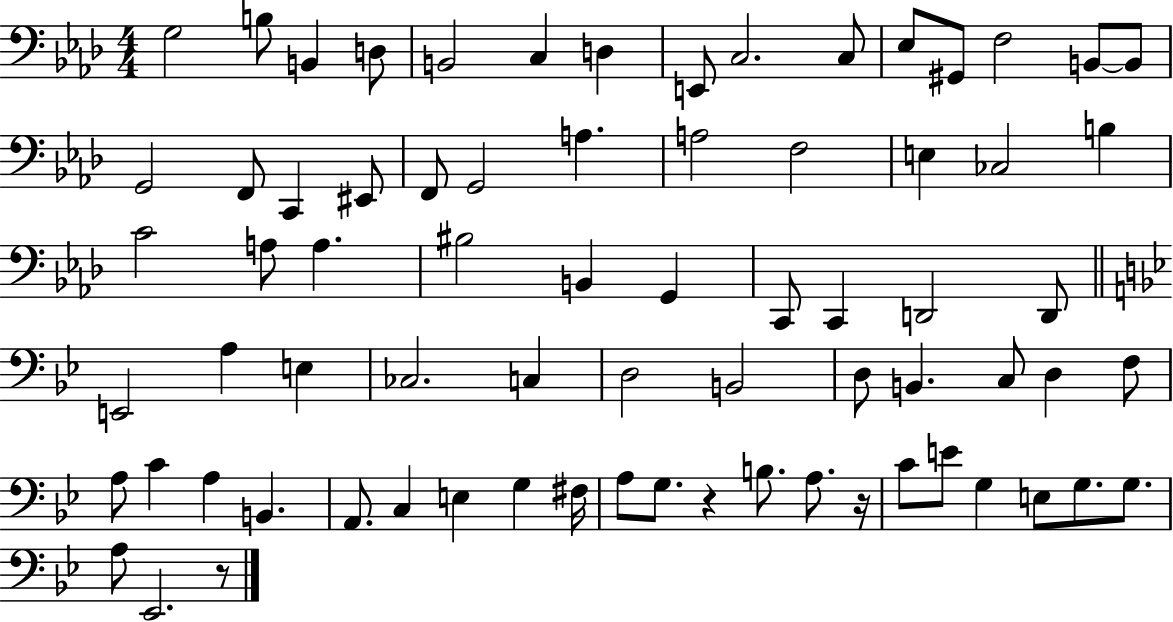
{
  \clef bass
  \numericTimeSignature
  \time 4/4
  \key aes \major
  g2 b8 b,4 d8 | b,2 c4 d4 | e,8 c2. c8 | ees8 gis,8 f2 b,8~ b,8 | \break g,2 f,8 c,4 eis,8 | f,8 g,2 a4. | a2 f2 | e4 ces2 b4 | \break c'2 a8 a4. | bis2 b,4 g,4 | c,8 c,4 d,2 d,8 | \bar "||" \break \key g \minor e,2 a4 e4 | ces2. c4 | d2 b,2 | d8 b,4. c8 d4 f8 | \break a8 c'4 a4 b,4. | a,8. c4 e4 g4 fis16 | a8 g8. r4 b8. a8. r16 | c'8 e'8 g4 e8 g8. g8. | \break a8 ees,2. r8 | \bar "|."
}